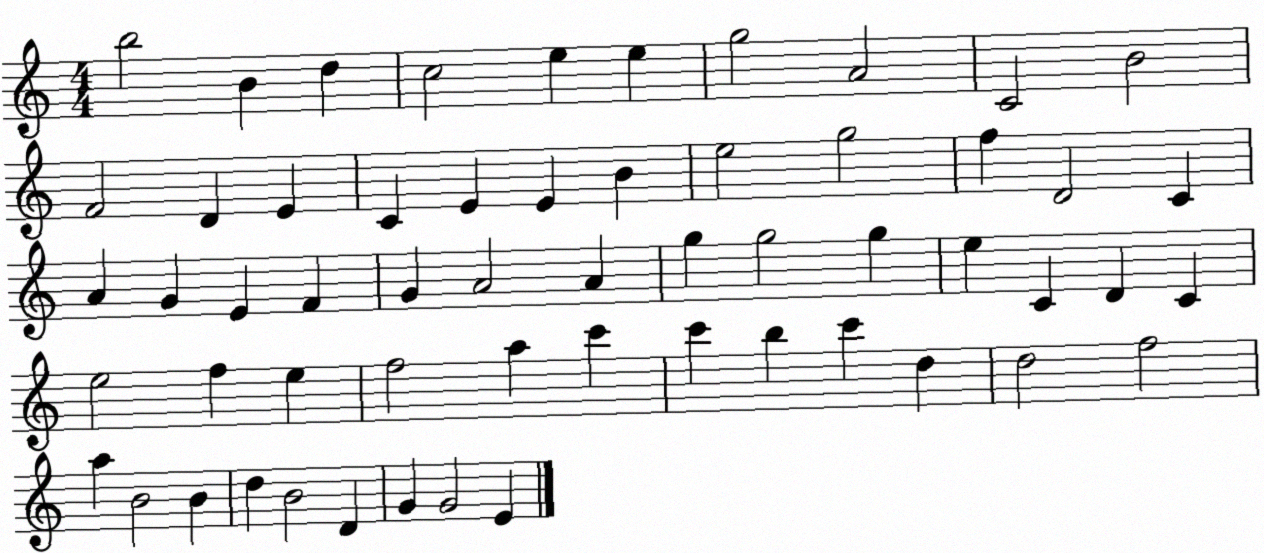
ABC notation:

X:1
T:
M:4/4
L:1/8
K:C
b4 B2 d2 | c4 e2 e2 | g4 A4 | C4 B4 |
F4 D2 E2 | C2 E2 E2 B2 | e4 g4 | f2 D4 C2 |
A2 G2 E2 F2 | G2 A4 A2 | g2 g4 g2 | e2 C2 D2 C2 |
e4 f2 e2 | f4 a2 c'2 | c'2 b2 c'2 d2 | d4 f4 |
a2 B4 B2 | d2 B4 D2 | G2 G4 E2 |]